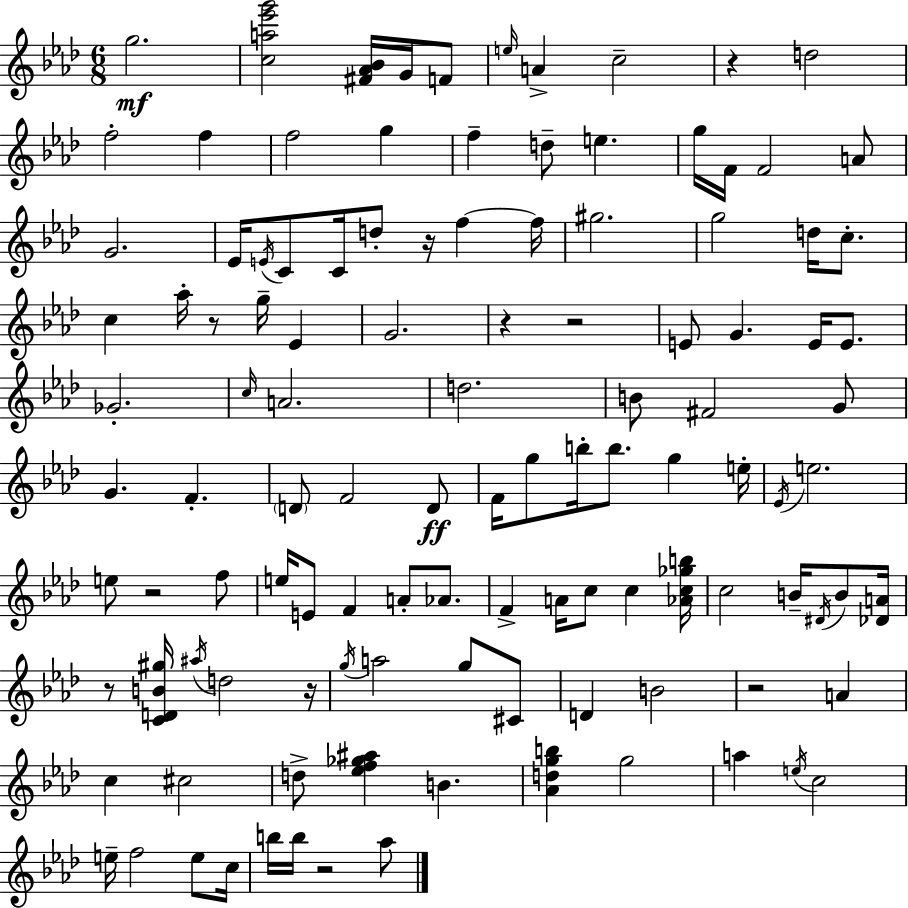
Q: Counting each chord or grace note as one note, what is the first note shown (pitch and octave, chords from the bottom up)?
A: G5